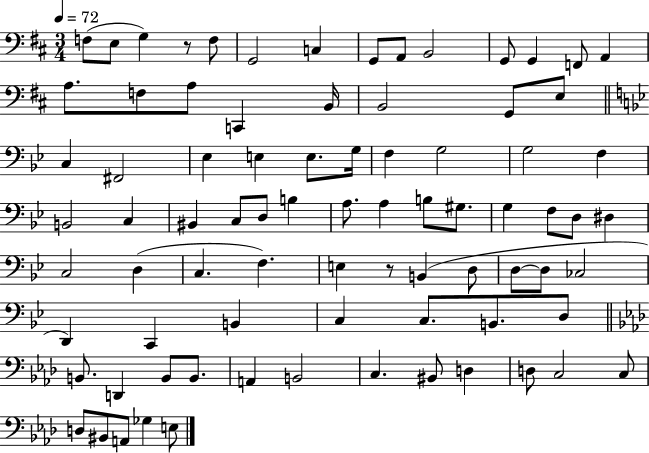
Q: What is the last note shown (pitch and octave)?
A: E3